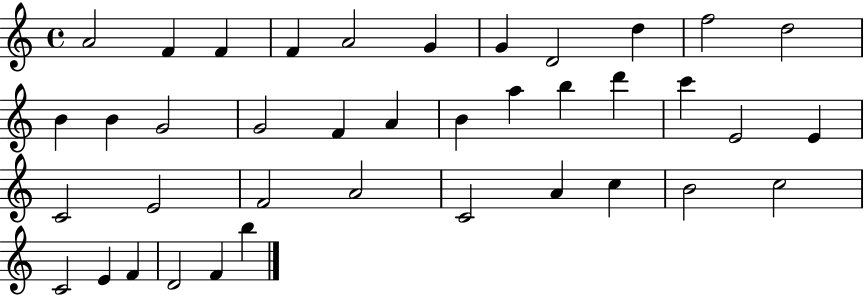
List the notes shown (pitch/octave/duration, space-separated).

A4/h F4/q F4/q F4/q A4/h G4/q G4/q D4/h D5/q F5/h D5/h B4/q B4/q G4/h G4/h F4/q A4/q B4/q A5/q B5/q D6/q C6/q E4/h E4/q C4/h E4/h F4/h A4/h C4/h A4/q C5/q B4/h C5/h C4/h E4/q F4/q D4/h F4/q B5/q